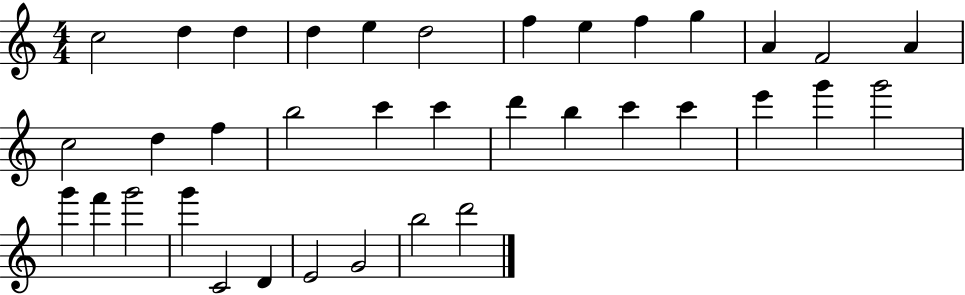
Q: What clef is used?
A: treble